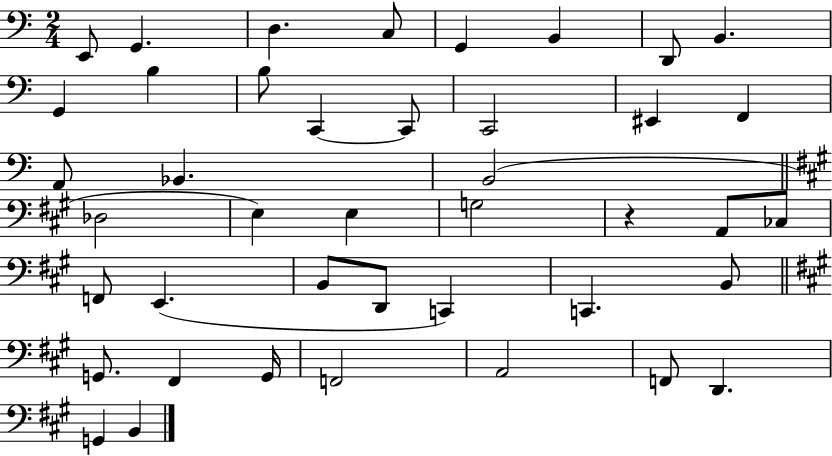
E2/e G2/q. D3/q. C3/e G2/q B2/q D2/e B2/q. G2/q B3/q B3/e C2/q C2/e C2/h E#2/q F2/q A2/e Bb2/q. B2/h Db3/h E3/q E3/q G3/h R/q A2/e Cb3/e F2/e E2/q. B2/e D2/e C2/q C2/q. B2/e G2/e. F#2/q G2/s F2/h A2/h F2/e D2/q. G2/q B2/q